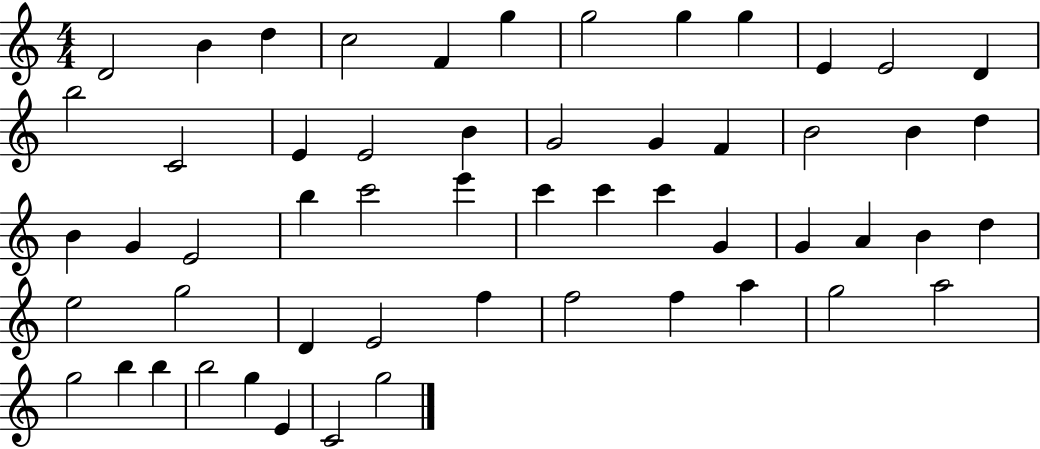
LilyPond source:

{
  \clef treble
  \numericTimeSignature
  \time 4/4
  \key c \major
  d'2 b'4 d''4 | c''2 f'4 g''4 | g''2 g''4 g''4 | e'4 e'2 d'4 | \break b''2 c'2 | e'4 e'2 b'4 | g'2 g'4 f'4 | b'2 b'4 d''4 | \break b'4 g'4 e'2 | b''4 c'''2 e'''4 | c'''4 c'''4 c'''4 g'4 | g'4 a'4 b'4 d''4 | \break e''2 g''2 | d'4 e'2 f''4 | f''2 f''4 a''4 | g''2 a''2 | \break g''2 b''4 b''4 | b''2 g''4 e'4 | c'2 g''2 | \bar "|."
}